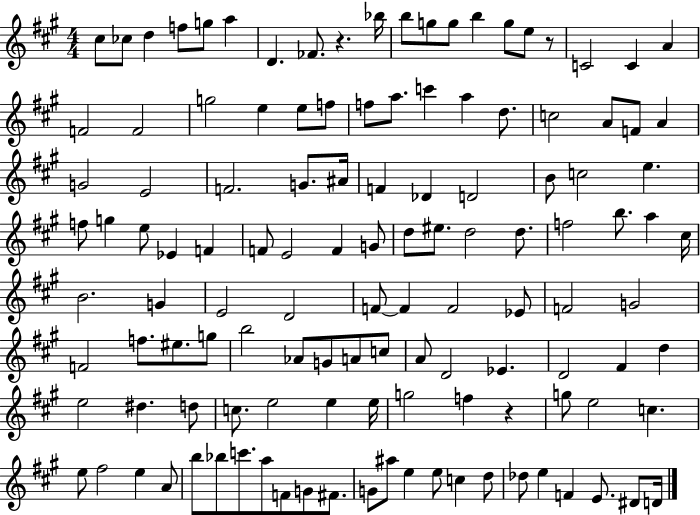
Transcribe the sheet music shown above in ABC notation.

X:1
T:
M:4/4
L:1/8
K:A
c _c d2 =f =g a2 | D3 _F3/2 z3 _b/2 | b =g =g b2 =g e z | =C4 =C2 A2 |
=F4 =F4 | =g4 e2 e =f | =f a3/2 =c'2 a2 d3/2 | =c4 A =F A2 |
=G4 E4 | =F6 =G3/2 ^A/2 | =F2 _D2 =D4 | B =c4 e3 |
=f =g2 e _E2 =F2 | =F E4 =F2 =G | d ^e3/2 d4 d3/2 | =f4 b3/2 a2 c/2 |
B6 =G2 | E4 D4 | =F- =F2 =F4 _E | =F4 =G4 |
=F4 =f3/2 ^e3/2 =g | b4 _A =G =A =c | A D4 _E3 | D4 F2 d2 |
e4 ^d3 =d | =c3/2 e4 e2 e/2 | =g4 =f2 z2 | =g e4 =c3 |
e f4 e2 A | b _b =c'3/2 a =F =G ^F3/2 | =G ^a e2 e =c2 d | _d e2 =F2 E3/2 ^D =D/2 |]